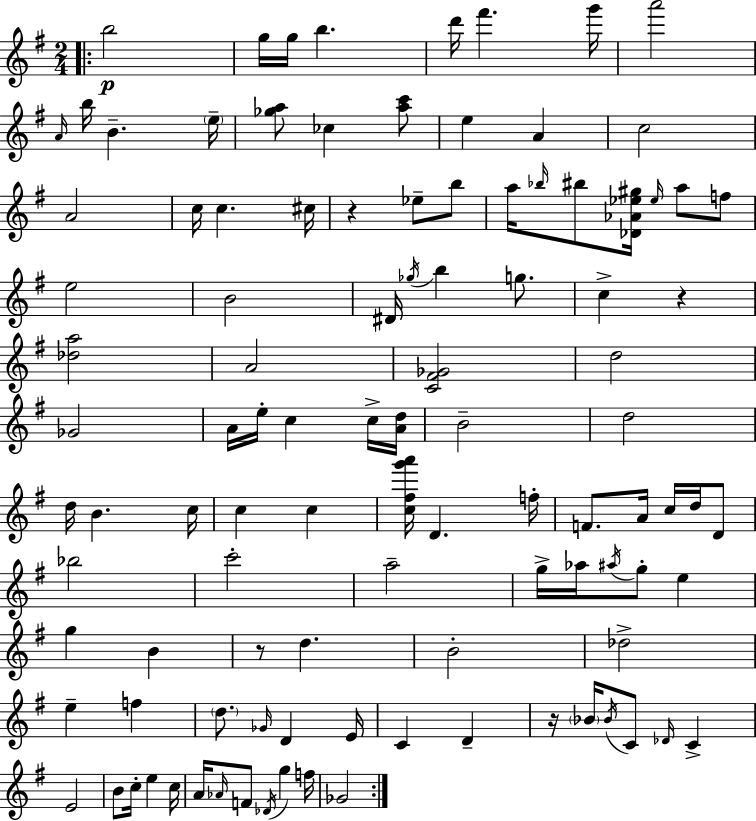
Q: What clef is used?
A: treble